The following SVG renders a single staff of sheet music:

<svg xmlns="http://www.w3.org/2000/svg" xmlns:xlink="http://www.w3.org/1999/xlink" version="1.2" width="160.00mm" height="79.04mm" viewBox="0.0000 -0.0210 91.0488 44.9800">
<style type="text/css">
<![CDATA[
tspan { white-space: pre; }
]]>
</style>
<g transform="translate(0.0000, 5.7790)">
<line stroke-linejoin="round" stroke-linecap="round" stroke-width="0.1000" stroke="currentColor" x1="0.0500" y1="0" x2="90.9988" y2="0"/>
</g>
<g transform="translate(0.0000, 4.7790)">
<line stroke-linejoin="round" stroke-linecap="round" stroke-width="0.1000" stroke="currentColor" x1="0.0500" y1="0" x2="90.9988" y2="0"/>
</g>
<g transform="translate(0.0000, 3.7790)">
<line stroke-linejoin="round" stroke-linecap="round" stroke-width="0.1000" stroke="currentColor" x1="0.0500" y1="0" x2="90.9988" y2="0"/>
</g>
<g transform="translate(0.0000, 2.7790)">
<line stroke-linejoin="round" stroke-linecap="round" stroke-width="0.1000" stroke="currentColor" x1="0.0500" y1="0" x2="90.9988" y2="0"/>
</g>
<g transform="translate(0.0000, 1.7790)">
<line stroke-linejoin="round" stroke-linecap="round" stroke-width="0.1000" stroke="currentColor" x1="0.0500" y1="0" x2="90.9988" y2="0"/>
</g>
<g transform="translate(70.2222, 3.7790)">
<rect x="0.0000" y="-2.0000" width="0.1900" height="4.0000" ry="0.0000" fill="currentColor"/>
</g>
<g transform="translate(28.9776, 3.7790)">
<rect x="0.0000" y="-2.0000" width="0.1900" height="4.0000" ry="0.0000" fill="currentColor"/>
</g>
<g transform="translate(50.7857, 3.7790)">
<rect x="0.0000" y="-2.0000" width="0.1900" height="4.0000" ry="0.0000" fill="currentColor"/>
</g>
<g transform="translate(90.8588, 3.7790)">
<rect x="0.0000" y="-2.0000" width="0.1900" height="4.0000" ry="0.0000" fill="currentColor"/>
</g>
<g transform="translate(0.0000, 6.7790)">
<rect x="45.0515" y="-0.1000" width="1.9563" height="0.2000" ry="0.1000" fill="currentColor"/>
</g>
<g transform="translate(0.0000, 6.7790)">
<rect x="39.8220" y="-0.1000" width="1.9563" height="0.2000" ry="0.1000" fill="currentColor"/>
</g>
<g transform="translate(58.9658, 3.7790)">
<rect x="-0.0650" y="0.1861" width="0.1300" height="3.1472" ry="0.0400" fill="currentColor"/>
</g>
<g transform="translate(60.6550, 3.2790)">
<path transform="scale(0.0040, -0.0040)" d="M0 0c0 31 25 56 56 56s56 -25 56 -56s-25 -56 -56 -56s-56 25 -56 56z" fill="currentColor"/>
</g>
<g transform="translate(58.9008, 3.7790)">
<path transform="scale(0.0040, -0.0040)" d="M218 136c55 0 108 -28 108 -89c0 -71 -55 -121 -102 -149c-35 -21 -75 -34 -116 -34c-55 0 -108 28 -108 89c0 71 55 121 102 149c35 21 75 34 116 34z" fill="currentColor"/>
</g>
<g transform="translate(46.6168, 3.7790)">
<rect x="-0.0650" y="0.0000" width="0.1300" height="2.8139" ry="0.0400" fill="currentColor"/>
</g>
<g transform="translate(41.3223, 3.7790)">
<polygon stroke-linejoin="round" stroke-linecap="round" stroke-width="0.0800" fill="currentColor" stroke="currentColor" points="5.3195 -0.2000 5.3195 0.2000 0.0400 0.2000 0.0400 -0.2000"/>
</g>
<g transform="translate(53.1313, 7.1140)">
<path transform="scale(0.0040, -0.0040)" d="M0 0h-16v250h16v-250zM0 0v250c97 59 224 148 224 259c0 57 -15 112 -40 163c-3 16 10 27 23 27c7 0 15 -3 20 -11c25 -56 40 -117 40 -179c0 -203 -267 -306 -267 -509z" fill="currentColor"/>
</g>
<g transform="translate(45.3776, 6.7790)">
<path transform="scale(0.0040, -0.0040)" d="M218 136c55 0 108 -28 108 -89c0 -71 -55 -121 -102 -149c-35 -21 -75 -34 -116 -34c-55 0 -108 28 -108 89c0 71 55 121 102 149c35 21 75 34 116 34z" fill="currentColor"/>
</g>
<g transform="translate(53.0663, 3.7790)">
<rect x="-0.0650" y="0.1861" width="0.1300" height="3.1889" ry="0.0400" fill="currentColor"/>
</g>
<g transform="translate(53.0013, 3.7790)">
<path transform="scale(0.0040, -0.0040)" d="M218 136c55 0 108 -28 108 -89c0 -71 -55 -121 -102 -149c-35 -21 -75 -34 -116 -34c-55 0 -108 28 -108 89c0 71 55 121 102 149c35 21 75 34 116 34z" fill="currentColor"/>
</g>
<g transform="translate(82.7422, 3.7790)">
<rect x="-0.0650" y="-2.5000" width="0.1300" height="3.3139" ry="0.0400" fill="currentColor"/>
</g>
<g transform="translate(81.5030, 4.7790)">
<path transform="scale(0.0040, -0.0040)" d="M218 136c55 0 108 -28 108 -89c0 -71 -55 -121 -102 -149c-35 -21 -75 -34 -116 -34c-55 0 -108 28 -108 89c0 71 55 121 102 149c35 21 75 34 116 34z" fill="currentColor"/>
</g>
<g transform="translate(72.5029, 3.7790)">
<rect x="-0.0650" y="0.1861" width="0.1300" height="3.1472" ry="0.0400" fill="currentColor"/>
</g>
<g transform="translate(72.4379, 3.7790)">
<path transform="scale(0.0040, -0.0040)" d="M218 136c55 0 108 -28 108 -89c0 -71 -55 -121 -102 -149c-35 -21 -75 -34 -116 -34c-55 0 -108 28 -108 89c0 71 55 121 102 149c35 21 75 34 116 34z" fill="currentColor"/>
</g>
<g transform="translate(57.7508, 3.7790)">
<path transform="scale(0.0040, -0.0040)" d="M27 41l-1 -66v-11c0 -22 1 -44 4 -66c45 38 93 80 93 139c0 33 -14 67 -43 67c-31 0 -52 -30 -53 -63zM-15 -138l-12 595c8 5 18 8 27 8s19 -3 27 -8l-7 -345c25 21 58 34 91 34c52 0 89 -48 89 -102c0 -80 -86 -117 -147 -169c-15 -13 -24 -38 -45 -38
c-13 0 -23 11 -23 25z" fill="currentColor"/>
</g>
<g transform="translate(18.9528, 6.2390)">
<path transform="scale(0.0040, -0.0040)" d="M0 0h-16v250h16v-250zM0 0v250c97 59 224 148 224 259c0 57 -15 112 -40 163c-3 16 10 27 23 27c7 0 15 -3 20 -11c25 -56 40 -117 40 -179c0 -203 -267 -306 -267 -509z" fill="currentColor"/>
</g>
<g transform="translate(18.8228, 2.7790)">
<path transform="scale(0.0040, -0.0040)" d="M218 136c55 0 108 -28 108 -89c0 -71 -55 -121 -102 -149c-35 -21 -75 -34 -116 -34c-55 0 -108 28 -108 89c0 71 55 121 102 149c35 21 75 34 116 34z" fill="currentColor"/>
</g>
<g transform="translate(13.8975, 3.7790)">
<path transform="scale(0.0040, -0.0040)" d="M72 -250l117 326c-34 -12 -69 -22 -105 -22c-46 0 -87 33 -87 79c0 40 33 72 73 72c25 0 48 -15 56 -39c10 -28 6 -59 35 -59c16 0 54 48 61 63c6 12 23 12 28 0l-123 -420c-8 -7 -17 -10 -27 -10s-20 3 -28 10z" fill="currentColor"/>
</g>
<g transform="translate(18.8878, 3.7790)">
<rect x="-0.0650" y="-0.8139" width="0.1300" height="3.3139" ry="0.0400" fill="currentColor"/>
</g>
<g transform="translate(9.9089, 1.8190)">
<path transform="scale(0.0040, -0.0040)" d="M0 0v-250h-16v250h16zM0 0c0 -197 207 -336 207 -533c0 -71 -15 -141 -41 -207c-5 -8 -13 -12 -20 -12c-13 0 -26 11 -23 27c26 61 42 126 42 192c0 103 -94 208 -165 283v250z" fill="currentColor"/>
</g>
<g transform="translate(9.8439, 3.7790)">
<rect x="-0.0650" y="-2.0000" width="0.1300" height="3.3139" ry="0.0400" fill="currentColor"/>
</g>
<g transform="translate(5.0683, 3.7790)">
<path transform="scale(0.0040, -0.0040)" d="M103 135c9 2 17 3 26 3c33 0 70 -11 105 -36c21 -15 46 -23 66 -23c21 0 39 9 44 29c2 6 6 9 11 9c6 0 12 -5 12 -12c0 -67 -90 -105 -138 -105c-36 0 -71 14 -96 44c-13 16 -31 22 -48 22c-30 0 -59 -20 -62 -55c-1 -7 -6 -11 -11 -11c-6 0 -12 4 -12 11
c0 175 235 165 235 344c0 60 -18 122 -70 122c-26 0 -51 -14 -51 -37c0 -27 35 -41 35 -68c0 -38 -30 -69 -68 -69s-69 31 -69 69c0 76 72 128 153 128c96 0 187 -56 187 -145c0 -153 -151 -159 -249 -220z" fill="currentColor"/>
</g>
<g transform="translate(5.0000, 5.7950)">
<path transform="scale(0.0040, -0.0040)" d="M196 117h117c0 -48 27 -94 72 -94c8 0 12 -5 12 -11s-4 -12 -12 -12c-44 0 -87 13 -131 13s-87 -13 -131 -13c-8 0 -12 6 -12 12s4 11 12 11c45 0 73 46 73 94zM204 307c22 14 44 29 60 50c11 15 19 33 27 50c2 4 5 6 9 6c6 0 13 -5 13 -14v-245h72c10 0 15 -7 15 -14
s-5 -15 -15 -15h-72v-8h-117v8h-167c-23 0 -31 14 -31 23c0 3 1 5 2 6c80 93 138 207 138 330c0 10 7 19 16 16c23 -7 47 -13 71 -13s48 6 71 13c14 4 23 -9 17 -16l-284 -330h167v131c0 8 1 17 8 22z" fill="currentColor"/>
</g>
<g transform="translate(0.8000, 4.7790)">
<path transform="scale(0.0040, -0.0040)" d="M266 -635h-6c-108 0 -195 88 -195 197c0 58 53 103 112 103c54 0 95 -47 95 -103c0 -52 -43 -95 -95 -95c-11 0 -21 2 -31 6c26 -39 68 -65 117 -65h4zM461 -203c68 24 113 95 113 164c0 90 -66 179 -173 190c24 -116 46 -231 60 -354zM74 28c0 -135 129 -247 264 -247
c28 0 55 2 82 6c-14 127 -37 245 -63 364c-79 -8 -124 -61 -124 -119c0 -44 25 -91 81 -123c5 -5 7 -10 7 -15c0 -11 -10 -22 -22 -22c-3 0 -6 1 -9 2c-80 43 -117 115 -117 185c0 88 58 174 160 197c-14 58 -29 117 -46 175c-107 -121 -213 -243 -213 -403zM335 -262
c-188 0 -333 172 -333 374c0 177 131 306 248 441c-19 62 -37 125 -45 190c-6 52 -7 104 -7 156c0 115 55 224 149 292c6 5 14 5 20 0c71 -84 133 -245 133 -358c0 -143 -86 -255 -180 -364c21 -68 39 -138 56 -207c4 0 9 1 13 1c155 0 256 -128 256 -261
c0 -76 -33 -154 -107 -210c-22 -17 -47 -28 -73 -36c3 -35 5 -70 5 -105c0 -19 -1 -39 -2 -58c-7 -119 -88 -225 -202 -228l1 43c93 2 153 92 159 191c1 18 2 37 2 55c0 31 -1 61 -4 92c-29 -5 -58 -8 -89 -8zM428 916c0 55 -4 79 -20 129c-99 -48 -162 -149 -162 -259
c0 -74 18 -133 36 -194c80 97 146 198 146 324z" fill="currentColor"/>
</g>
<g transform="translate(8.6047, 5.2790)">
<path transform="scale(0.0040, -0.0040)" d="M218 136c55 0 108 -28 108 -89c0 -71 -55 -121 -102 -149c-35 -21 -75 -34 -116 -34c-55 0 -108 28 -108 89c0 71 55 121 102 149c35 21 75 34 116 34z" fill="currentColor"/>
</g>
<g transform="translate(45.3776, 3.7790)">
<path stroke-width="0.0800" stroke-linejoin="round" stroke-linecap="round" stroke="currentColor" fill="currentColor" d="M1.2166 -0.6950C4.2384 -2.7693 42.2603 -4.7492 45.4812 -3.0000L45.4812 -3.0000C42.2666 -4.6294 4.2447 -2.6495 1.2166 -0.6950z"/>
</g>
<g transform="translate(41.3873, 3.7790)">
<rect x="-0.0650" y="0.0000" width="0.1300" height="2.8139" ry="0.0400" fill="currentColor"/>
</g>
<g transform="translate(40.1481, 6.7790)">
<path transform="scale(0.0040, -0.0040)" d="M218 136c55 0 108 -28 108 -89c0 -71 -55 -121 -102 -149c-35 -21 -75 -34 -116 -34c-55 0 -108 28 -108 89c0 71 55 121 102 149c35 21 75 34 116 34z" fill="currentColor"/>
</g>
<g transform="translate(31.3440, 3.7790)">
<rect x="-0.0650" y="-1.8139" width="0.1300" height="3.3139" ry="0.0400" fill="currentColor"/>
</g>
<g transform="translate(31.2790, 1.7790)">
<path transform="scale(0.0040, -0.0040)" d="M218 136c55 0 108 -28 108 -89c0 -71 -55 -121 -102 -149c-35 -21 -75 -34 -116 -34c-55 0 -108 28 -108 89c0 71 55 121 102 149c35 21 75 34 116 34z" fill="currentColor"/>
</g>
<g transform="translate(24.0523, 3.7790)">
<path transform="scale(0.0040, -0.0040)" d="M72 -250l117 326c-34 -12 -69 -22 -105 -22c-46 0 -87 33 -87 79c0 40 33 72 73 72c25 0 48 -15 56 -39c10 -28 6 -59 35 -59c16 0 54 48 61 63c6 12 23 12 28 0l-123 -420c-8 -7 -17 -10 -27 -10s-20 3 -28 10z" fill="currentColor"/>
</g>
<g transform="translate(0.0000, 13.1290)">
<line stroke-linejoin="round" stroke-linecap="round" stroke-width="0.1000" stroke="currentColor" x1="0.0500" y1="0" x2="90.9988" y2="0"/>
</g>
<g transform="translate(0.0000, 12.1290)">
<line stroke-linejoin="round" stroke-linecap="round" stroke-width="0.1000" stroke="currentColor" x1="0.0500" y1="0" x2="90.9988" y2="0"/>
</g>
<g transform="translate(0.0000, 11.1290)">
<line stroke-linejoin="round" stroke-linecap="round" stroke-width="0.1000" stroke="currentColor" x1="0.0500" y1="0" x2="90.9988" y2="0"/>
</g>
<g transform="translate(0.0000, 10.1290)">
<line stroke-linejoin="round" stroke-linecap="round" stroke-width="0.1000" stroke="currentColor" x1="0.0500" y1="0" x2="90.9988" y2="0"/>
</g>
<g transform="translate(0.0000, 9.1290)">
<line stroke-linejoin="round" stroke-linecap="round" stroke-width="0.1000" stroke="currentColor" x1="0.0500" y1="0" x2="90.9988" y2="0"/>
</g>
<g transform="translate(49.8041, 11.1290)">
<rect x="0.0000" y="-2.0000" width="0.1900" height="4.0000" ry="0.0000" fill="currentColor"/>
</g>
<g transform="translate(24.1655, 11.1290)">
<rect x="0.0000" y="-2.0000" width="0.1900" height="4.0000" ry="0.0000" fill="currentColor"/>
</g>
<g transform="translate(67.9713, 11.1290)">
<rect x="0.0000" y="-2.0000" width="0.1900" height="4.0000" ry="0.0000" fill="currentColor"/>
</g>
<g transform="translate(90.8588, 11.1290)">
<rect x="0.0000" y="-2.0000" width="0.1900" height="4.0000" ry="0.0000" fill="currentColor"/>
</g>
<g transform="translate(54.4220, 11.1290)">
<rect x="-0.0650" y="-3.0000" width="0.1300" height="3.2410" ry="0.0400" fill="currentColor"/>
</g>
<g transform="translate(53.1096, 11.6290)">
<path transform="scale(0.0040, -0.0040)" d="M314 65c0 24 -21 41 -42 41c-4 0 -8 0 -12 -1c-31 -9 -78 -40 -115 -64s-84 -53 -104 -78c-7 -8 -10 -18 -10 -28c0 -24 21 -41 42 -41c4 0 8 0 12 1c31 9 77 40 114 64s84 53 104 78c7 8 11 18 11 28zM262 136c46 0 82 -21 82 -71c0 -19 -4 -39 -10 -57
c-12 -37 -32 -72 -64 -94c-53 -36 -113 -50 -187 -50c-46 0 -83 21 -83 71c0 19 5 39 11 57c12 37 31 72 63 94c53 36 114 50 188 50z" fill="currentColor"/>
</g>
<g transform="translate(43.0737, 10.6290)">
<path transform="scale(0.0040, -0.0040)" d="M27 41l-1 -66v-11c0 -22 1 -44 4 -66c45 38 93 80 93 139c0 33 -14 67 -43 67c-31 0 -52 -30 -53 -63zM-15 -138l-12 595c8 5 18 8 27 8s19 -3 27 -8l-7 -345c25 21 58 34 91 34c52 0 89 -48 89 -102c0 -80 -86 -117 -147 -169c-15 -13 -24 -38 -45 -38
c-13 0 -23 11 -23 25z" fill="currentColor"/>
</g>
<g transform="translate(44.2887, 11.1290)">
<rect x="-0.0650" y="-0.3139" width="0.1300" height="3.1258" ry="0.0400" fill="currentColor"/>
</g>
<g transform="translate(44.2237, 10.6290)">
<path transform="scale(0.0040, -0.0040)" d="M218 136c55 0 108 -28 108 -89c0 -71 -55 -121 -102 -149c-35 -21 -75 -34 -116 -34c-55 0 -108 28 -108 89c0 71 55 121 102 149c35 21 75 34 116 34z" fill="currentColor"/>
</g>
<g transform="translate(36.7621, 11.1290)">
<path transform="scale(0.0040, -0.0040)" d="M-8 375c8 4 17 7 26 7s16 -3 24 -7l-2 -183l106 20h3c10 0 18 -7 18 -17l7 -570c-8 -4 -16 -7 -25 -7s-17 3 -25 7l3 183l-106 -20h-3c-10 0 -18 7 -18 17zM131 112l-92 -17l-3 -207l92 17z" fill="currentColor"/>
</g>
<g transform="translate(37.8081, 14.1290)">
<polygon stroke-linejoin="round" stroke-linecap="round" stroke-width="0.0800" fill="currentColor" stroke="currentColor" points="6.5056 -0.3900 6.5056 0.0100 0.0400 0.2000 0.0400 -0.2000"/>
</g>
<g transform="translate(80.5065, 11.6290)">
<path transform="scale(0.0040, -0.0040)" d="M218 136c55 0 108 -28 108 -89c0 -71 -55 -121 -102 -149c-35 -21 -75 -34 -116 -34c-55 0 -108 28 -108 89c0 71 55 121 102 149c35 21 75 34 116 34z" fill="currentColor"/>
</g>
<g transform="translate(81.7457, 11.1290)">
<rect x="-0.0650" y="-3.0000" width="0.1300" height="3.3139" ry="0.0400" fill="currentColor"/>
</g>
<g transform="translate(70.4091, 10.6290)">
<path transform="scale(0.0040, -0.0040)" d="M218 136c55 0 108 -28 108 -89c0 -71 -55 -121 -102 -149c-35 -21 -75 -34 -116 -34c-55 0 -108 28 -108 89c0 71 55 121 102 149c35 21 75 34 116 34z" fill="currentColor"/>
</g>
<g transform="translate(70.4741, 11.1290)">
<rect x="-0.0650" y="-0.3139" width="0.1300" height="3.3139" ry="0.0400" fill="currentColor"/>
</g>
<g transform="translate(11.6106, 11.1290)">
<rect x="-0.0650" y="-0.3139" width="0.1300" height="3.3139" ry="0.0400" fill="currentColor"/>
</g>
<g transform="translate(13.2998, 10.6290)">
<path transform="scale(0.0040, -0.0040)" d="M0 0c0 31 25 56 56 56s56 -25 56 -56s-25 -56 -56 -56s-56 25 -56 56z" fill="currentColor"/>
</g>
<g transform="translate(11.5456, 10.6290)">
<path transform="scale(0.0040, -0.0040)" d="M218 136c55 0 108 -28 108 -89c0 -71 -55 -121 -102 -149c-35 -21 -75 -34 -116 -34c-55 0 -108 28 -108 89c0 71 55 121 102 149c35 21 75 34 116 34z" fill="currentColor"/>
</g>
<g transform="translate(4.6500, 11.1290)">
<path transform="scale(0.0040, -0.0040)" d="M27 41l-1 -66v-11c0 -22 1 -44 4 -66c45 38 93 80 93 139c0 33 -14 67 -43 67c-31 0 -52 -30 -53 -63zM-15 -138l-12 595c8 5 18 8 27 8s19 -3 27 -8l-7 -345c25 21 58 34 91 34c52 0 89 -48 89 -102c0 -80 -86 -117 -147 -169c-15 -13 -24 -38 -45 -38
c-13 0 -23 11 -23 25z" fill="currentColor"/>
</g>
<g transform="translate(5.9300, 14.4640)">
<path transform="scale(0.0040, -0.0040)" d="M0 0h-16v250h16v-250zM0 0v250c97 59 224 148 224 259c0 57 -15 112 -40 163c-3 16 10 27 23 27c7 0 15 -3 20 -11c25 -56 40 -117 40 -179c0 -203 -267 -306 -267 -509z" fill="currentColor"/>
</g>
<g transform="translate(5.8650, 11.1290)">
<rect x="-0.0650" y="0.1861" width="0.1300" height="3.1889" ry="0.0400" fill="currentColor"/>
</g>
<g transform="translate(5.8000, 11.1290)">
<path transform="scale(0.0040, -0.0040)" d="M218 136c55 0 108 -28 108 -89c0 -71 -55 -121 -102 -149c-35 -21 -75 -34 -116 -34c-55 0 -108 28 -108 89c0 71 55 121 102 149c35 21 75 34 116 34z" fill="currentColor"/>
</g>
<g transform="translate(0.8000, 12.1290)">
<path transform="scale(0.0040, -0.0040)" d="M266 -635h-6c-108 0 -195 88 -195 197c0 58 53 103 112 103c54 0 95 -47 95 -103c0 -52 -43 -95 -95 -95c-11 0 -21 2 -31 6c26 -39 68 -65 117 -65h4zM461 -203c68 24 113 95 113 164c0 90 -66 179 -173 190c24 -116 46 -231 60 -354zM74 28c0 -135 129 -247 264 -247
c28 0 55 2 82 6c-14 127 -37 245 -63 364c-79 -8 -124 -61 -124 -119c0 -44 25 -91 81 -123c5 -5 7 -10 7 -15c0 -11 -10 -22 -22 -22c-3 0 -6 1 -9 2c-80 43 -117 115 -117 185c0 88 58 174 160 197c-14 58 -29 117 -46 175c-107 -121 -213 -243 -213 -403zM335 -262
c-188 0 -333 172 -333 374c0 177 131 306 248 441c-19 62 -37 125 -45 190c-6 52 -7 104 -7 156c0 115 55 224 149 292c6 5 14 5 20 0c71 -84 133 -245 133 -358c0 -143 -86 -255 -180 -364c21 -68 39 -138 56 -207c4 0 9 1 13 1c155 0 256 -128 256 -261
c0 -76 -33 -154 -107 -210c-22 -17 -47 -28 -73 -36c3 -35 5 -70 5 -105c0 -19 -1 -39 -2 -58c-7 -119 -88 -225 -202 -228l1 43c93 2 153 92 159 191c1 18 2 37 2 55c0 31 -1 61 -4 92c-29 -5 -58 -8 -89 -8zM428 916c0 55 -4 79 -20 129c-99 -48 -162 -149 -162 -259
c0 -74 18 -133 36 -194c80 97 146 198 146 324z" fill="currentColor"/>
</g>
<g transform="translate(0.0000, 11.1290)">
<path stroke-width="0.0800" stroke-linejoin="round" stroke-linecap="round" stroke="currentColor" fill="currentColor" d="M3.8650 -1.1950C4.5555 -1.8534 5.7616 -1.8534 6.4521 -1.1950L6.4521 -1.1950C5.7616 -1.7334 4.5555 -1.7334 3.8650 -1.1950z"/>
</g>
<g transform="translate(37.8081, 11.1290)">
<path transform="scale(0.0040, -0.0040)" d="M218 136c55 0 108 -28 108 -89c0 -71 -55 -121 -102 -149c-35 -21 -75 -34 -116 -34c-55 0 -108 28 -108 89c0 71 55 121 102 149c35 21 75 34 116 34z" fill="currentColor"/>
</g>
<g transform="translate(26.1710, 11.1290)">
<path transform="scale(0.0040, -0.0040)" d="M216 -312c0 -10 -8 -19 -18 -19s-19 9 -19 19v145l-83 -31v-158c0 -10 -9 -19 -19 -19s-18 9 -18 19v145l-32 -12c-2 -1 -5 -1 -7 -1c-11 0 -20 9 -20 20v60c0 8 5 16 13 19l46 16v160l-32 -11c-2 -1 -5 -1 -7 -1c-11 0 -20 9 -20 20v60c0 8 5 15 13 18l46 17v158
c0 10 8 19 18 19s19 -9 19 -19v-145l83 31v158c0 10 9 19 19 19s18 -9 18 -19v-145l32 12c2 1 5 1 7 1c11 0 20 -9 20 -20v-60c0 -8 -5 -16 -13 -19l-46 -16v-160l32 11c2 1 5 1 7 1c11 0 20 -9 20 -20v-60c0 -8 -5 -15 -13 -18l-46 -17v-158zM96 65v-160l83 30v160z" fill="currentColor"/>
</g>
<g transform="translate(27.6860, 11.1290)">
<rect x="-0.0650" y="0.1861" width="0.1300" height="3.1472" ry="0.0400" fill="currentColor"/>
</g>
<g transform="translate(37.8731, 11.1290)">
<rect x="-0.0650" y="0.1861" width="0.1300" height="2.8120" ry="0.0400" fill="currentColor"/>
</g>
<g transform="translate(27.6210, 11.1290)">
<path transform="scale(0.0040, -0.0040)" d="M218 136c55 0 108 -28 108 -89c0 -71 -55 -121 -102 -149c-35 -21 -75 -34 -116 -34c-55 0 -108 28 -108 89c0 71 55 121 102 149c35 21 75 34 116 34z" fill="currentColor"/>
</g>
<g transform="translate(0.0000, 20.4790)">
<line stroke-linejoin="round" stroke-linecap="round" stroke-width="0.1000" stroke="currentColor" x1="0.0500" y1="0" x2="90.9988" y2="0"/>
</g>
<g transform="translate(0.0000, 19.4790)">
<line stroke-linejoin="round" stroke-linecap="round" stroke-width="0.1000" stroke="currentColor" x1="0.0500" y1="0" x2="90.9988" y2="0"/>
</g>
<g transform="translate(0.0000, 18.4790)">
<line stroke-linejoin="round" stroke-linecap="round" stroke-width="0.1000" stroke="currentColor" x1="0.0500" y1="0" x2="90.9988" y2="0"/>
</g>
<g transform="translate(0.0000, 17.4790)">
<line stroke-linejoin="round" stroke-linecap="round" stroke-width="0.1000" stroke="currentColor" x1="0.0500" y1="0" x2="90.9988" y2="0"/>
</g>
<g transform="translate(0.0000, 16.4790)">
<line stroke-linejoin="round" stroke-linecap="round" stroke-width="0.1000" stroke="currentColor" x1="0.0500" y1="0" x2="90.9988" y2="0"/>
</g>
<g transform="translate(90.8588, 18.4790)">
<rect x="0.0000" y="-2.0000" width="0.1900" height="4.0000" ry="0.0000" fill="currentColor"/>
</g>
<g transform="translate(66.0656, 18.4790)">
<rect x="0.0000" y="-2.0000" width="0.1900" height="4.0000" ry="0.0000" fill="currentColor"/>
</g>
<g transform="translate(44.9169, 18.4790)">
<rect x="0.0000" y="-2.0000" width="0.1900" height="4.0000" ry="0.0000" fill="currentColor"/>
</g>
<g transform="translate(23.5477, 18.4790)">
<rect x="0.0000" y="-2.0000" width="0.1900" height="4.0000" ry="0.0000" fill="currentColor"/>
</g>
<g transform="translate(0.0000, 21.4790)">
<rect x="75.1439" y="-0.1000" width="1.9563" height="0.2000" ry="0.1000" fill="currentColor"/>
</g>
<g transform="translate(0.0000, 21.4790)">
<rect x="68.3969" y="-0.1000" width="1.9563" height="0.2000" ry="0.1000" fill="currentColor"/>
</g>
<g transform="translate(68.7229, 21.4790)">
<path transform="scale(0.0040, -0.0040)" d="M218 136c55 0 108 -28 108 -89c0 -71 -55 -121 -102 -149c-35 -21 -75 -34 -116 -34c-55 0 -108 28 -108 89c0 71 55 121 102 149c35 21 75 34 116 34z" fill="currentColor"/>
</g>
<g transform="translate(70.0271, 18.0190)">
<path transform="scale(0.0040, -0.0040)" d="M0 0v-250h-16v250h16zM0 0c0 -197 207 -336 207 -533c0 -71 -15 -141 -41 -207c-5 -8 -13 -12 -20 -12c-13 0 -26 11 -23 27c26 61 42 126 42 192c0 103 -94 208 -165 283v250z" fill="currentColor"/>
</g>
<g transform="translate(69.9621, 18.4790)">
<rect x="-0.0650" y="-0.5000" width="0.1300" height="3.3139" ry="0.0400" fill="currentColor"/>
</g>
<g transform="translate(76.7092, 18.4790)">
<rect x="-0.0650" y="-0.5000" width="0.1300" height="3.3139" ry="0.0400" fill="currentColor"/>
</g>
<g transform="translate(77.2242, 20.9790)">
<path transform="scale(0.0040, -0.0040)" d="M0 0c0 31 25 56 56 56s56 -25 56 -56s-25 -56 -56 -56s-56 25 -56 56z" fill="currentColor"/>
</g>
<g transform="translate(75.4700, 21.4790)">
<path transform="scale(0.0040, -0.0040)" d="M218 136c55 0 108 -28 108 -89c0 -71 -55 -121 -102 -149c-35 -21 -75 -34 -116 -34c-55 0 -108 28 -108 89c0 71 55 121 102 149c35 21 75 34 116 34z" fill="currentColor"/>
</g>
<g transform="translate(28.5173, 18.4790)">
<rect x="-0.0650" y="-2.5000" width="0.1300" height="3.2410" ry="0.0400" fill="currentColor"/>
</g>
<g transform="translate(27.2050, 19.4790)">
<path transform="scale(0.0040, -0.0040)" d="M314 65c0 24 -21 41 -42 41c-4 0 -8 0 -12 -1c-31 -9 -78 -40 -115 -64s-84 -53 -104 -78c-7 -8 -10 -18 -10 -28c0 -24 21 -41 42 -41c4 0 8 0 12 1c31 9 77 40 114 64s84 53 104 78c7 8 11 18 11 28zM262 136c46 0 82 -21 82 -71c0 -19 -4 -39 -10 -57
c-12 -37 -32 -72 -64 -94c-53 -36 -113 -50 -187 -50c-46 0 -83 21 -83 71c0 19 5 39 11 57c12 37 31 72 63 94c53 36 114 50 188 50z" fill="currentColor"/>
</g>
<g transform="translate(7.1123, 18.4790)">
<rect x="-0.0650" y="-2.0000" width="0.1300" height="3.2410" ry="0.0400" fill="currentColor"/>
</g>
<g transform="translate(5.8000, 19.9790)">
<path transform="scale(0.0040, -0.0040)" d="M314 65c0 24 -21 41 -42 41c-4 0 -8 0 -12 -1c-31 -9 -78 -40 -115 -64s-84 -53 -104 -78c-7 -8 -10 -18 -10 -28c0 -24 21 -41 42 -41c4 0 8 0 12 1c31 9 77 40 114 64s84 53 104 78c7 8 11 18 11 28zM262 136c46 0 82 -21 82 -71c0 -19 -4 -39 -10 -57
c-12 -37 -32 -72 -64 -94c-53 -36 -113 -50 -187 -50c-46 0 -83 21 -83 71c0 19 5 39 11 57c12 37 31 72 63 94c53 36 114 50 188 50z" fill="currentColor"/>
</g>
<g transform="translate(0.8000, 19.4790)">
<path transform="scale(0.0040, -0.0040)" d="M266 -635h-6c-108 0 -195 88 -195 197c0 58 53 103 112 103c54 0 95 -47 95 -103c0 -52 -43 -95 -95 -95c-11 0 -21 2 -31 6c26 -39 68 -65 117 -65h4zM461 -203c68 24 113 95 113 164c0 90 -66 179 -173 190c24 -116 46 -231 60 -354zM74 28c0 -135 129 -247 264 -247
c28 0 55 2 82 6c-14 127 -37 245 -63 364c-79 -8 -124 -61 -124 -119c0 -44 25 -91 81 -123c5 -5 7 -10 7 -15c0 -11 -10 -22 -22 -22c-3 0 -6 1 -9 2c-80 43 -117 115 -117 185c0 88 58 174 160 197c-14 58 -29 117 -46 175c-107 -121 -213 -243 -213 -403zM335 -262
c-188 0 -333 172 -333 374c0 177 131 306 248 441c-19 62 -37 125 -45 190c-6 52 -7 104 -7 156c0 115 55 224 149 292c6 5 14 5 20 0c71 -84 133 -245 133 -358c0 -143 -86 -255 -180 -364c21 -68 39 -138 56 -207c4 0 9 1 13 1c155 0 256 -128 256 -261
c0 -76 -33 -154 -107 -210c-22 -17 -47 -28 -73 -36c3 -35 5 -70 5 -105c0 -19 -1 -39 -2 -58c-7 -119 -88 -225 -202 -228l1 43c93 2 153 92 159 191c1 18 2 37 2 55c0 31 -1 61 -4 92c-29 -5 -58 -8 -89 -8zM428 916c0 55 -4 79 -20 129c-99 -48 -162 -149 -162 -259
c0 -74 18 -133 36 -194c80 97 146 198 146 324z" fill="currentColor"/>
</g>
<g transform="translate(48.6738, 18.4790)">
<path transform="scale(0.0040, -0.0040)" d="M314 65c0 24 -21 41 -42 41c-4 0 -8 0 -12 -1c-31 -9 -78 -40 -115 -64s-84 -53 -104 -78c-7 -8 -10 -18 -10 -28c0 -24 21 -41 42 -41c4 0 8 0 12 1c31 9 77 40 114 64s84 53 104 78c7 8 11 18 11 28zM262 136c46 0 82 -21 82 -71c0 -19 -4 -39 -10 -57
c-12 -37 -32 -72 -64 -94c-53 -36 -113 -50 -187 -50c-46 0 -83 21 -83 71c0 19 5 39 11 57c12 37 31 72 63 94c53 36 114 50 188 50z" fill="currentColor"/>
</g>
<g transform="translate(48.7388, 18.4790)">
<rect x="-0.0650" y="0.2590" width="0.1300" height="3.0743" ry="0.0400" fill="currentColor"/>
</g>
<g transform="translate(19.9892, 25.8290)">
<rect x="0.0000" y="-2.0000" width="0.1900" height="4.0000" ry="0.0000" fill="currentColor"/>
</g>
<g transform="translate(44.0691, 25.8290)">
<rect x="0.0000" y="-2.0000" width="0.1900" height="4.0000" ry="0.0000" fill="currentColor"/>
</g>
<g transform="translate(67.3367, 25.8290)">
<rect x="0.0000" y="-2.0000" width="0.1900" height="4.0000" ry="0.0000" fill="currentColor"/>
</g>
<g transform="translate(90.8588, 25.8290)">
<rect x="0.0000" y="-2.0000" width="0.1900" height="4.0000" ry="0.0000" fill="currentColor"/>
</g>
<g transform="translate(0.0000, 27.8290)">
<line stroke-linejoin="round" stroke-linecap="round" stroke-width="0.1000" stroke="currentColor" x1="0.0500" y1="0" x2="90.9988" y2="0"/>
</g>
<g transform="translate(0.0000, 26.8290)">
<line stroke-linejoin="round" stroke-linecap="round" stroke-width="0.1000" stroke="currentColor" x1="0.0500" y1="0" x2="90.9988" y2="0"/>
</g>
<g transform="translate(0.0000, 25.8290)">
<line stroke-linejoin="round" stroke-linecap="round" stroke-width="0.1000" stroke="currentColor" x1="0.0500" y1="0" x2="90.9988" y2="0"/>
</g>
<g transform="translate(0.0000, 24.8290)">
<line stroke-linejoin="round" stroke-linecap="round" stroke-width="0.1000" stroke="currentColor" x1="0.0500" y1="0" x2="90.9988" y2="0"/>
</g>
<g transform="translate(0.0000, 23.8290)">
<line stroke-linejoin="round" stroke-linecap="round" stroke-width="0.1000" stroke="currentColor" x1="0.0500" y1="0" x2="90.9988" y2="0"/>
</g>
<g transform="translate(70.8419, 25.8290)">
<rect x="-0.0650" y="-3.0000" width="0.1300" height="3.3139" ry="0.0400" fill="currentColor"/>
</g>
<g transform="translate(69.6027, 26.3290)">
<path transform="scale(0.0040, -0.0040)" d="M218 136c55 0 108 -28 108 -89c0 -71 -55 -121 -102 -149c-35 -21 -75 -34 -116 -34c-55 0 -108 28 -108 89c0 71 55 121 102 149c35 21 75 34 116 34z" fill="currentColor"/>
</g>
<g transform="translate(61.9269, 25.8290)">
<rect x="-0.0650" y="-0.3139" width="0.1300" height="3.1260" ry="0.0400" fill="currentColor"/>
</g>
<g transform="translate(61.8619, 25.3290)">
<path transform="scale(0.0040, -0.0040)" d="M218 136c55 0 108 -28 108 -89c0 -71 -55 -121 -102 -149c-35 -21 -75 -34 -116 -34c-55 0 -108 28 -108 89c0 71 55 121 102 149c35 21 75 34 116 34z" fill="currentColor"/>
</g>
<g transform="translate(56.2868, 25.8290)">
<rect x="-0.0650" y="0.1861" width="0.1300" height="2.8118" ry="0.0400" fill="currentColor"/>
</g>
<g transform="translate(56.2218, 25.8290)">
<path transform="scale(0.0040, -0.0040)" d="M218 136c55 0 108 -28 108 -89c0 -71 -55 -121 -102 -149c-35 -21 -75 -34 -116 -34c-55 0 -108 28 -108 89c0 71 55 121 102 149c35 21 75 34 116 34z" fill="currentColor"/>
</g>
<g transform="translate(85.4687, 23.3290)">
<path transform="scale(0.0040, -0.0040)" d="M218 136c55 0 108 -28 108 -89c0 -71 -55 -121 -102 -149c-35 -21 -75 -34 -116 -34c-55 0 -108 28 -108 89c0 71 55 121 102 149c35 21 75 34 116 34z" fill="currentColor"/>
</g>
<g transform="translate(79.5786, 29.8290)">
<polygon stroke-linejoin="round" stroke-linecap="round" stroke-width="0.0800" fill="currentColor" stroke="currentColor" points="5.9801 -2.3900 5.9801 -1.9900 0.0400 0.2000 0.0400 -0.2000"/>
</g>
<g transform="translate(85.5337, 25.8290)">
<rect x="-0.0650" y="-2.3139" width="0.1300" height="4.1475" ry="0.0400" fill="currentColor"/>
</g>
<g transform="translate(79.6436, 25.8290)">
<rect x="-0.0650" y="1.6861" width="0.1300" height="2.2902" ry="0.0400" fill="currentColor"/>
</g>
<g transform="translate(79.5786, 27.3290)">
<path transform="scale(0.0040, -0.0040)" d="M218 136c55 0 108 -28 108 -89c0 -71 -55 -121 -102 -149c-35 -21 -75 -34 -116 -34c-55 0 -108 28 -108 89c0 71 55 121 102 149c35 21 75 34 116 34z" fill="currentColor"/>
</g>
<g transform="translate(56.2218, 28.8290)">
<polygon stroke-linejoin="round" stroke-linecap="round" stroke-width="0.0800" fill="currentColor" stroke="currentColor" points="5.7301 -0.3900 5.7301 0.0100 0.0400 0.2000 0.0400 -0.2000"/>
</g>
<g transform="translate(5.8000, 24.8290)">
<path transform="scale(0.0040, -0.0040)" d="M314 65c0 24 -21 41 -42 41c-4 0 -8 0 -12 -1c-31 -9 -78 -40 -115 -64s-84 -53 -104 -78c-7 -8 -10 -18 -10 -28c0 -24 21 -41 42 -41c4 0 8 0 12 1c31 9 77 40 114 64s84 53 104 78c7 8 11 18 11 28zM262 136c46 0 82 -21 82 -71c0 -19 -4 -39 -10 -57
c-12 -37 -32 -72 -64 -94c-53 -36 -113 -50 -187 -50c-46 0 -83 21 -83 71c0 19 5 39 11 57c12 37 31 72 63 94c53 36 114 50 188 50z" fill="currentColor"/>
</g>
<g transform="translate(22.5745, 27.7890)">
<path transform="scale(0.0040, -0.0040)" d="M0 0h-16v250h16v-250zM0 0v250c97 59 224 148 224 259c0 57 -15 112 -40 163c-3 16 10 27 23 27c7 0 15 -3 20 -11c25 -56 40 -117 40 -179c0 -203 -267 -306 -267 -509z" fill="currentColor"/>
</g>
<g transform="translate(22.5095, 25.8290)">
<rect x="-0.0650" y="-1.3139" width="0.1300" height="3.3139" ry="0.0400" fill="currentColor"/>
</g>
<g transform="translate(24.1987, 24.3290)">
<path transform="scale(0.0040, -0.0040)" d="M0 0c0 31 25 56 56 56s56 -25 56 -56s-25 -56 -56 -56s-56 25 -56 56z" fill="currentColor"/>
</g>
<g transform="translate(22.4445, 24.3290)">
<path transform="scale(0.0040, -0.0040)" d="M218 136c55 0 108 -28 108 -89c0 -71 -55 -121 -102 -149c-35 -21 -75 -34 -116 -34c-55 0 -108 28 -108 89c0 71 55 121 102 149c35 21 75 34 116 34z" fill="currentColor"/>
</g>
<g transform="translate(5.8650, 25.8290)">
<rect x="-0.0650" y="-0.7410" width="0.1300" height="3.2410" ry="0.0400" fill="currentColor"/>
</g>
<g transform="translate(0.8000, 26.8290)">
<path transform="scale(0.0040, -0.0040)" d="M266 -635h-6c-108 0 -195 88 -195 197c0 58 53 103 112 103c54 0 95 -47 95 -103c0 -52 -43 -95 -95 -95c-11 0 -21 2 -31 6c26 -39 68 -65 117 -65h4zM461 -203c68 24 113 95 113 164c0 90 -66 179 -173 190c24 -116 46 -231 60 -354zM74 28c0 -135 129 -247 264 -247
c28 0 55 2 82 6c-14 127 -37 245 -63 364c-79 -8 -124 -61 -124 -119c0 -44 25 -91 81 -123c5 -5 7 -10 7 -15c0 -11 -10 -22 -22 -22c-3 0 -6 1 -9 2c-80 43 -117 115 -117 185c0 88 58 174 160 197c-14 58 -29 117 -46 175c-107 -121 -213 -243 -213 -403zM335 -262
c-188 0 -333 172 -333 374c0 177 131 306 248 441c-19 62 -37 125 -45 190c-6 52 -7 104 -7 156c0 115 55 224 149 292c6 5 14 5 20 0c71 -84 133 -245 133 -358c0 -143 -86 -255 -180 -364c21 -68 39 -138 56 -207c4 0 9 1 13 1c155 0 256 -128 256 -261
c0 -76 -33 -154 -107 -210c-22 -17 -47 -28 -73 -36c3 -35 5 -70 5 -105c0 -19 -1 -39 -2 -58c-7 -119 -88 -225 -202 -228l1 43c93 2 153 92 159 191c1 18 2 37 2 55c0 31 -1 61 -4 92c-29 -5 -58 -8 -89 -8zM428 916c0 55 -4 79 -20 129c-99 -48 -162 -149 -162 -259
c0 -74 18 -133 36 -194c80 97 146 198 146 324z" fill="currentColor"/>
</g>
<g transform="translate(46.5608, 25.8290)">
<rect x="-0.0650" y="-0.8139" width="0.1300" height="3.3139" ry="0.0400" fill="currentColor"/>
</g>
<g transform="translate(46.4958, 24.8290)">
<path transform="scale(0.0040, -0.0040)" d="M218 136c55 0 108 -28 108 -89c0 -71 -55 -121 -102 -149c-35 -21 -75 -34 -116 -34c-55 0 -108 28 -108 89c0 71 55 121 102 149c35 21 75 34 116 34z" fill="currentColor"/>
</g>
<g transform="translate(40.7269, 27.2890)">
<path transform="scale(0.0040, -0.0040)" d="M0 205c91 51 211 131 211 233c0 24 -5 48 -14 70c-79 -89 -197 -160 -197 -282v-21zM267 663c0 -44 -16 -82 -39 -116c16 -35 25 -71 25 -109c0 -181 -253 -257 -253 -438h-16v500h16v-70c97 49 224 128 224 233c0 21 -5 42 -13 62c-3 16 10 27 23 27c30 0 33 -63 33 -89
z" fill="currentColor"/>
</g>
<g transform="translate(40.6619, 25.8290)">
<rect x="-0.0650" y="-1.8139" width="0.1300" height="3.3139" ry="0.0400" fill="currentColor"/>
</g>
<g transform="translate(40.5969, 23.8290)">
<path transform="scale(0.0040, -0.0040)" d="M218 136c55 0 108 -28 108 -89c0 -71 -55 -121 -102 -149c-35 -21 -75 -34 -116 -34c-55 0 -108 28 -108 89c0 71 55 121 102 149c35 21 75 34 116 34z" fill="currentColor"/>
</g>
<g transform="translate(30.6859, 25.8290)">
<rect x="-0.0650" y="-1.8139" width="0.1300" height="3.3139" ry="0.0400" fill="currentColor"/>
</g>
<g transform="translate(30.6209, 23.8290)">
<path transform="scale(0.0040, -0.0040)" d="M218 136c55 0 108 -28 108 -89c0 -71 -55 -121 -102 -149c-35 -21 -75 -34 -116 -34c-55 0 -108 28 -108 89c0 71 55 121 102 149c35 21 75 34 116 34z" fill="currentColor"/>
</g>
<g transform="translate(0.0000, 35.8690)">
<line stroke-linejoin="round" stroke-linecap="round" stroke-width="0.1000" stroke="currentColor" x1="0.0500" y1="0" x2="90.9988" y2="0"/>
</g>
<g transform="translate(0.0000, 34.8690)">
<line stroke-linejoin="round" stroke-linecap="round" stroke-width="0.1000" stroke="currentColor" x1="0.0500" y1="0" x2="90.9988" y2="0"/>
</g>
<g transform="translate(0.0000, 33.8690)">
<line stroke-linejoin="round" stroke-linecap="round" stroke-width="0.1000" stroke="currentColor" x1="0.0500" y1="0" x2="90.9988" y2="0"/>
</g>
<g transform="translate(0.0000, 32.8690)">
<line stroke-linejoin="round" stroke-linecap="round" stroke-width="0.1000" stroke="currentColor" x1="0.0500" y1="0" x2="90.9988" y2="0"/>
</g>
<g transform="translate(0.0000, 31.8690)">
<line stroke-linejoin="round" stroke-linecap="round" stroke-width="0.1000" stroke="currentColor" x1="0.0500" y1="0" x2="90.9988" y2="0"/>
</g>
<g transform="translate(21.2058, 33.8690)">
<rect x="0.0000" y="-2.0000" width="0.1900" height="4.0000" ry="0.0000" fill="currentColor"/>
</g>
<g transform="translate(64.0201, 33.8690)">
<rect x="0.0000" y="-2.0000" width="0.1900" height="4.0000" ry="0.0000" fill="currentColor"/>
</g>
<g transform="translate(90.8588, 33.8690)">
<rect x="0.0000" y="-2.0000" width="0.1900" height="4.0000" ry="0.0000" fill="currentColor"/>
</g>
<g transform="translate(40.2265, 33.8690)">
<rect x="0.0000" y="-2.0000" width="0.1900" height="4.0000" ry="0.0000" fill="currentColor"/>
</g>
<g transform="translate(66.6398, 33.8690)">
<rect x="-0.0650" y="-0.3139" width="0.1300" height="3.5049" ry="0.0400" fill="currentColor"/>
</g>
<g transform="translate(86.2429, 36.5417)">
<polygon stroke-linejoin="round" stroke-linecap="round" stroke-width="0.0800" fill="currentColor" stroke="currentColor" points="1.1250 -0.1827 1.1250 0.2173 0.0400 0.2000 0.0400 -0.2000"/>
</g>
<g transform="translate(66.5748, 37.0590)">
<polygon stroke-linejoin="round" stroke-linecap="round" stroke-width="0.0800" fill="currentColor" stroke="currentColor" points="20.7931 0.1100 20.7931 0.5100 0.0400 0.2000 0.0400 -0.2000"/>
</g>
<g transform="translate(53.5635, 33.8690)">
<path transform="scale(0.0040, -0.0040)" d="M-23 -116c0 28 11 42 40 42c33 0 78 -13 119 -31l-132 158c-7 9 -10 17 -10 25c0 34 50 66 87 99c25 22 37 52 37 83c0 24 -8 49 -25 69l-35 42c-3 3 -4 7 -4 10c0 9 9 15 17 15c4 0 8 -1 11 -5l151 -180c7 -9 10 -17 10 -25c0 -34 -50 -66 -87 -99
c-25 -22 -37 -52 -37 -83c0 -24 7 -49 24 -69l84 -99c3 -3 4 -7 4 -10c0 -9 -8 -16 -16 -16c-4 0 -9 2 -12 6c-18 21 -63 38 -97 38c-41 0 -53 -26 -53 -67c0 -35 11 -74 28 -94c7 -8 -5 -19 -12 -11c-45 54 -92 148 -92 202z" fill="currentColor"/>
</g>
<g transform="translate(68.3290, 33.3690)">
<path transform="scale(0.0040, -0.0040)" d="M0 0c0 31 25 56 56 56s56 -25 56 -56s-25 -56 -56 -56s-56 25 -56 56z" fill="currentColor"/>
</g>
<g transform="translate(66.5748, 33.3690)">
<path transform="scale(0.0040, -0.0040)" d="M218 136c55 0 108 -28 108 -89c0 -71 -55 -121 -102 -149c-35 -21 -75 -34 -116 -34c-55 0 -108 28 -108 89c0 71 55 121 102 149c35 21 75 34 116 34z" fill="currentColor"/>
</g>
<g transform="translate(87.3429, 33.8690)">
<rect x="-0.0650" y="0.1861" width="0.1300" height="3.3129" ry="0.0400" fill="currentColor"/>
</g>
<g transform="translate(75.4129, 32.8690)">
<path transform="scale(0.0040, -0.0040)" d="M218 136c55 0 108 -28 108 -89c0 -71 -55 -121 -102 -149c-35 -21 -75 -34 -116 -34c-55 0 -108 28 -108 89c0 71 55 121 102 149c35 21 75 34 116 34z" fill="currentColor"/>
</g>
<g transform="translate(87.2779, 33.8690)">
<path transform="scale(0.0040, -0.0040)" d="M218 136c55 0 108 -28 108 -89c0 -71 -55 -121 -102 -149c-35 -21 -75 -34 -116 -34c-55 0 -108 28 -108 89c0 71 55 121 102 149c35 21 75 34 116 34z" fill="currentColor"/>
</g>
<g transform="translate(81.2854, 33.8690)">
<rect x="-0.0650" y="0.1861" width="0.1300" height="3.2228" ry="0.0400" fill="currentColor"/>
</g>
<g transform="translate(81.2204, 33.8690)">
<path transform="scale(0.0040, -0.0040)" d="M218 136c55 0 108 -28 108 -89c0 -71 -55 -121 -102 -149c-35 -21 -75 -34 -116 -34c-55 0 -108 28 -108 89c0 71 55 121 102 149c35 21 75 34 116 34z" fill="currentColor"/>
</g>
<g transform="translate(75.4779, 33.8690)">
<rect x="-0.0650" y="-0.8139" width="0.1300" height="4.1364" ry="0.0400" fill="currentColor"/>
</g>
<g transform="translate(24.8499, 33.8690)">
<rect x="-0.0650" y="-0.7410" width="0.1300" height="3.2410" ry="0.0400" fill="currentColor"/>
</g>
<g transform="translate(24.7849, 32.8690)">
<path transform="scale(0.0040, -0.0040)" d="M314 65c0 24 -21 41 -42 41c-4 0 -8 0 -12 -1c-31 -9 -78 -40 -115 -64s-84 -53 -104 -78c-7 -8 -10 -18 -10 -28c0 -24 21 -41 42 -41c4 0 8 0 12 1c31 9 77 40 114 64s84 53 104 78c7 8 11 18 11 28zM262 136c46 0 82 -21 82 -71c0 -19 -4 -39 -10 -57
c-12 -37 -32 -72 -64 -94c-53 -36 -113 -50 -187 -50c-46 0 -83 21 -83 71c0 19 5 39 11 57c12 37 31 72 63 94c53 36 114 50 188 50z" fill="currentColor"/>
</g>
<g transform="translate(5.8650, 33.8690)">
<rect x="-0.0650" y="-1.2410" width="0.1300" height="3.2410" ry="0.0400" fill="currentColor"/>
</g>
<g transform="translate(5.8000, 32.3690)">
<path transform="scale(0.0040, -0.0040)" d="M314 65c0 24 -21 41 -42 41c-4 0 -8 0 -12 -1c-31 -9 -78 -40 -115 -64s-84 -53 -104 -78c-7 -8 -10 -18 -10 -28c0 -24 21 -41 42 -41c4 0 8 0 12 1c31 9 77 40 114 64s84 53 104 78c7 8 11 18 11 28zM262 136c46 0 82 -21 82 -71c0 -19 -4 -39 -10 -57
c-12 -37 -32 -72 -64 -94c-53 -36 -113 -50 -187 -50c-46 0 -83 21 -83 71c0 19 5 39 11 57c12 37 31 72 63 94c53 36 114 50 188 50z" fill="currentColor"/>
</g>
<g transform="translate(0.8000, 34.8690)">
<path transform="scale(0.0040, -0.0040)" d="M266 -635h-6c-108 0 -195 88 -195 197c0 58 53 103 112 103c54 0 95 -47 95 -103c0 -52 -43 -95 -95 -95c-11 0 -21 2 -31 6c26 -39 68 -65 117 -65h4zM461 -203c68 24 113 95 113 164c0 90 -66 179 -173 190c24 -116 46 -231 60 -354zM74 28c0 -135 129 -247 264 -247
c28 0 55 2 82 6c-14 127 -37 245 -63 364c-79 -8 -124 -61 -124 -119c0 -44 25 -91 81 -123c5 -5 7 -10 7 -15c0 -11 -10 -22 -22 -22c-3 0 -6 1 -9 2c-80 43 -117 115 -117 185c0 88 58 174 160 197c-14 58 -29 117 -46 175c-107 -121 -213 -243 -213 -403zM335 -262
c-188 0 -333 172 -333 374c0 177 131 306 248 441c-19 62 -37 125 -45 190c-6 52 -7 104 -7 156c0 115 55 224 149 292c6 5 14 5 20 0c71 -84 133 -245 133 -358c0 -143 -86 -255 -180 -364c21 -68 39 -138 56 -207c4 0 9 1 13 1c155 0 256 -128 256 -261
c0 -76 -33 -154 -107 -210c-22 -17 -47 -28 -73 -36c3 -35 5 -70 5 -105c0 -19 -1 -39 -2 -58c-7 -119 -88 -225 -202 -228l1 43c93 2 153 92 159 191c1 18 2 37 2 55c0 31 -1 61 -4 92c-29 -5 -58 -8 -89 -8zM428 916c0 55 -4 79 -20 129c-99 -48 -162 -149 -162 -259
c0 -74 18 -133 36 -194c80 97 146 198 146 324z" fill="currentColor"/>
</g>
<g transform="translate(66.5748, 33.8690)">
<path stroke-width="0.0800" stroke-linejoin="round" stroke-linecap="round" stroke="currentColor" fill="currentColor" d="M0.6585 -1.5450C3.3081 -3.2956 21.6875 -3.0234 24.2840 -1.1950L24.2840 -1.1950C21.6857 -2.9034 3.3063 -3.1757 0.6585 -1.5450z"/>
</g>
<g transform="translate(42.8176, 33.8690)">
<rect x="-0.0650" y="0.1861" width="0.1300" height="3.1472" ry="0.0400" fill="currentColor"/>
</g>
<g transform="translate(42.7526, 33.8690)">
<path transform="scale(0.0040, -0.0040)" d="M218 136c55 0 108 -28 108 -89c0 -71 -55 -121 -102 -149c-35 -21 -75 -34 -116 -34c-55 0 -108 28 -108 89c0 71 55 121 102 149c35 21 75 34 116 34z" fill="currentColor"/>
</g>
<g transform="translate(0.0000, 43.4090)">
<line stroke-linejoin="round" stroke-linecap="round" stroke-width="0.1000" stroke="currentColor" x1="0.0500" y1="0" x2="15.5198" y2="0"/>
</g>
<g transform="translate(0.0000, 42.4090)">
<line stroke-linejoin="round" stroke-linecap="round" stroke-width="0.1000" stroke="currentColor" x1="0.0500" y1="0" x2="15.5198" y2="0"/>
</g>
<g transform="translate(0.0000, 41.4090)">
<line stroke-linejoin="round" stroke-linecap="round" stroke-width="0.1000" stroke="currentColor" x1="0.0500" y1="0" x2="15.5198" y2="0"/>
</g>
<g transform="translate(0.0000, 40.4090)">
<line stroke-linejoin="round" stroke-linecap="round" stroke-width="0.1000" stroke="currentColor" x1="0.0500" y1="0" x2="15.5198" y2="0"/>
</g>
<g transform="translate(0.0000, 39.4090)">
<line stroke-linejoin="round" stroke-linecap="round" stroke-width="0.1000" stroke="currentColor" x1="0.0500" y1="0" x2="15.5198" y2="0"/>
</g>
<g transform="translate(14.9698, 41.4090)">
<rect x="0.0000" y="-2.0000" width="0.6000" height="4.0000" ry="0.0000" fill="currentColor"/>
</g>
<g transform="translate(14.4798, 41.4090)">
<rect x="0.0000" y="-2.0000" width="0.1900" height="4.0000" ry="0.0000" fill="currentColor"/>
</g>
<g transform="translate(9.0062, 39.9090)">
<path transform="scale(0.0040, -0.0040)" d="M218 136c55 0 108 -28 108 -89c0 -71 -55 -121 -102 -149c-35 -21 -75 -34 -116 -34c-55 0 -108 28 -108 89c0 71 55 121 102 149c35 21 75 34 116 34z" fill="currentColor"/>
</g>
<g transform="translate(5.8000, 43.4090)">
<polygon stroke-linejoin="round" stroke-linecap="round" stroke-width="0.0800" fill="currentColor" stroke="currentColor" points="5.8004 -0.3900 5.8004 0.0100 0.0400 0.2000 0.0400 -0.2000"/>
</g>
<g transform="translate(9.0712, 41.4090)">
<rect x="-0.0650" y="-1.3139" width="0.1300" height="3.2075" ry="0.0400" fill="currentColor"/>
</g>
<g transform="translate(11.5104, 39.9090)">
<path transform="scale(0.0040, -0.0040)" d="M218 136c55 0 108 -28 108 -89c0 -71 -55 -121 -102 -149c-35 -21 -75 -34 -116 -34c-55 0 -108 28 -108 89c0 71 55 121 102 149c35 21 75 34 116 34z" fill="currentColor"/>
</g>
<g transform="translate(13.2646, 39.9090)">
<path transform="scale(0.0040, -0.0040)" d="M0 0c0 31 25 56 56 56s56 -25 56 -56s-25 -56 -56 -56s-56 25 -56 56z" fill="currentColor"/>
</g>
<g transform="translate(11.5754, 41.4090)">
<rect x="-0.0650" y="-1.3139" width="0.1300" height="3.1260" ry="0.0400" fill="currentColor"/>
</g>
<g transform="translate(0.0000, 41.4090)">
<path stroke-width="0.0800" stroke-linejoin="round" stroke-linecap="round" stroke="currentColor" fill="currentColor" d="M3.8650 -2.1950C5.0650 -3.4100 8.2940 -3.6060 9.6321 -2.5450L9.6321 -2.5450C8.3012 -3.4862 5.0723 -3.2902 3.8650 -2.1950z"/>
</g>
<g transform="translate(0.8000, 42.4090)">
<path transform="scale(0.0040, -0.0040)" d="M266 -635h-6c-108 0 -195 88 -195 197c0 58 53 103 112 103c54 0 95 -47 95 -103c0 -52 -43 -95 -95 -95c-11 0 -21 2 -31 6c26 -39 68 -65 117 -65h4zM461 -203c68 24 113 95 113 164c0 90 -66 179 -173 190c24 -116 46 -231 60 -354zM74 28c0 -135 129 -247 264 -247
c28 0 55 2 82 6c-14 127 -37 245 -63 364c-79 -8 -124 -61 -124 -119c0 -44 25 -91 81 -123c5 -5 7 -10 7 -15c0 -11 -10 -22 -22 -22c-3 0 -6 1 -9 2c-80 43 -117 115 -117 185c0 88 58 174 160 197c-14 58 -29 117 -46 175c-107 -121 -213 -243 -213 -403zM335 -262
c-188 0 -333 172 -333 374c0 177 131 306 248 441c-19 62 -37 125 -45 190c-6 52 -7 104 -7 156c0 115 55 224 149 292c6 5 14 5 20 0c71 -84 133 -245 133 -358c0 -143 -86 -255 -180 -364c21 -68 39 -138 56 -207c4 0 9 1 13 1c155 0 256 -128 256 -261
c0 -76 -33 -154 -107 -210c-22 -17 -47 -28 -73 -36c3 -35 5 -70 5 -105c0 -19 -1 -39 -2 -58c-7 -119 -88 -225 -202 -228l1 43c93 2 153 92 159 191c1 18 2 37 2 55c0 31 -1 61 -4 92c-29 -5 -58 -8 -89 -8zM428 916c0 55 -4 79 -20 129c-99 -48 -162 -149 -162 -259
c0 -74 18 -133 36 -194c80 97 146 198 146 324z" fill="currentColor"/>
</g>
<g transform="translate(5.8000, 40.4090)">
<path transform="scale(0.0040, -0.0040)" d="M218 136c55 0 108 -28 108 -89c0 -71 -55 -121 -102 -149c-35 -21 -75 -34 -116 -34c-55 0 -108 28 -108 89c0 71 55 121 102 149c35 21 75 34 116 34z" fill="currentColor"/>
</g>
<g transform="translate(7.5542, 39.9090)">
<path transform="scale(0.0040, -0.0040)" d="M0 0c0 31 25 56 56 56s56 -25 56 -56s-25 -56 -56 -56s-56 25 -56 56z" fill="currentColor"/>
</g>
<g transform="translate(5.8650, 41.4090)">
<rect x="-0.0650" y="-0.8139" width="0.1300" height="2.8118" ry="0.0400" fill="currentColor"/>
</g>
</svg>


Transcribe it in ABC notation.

X:1
T:
M:2/4
L:1/8
K:C
F z d z | f2 C (C | B _B3 | B2 G2 |
_B) c3 | ^B2 =B _c | A4 | c2 A2 |
F4 | G4 | B4 | C C3 |
d4 | e3/2 f2 f/2 | d2 B c | A2 F g |
e4 | d4 | B2 z2 | (c3/2 d B B/2 |
d3/2 e) e3/2 |]